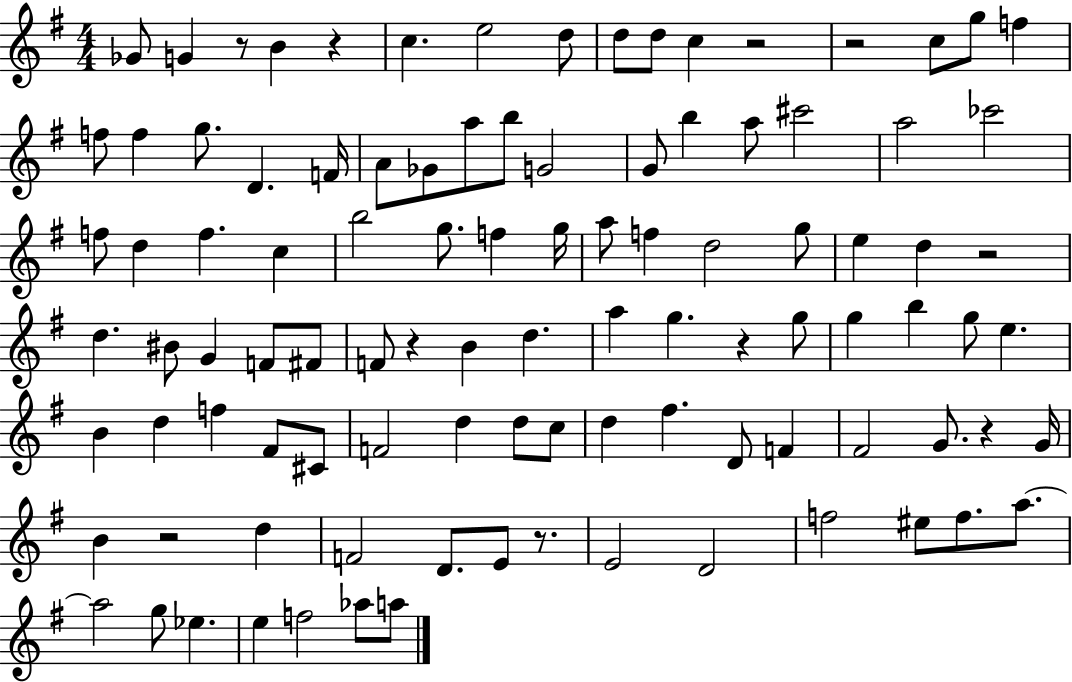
X:1
T:
M:4/4
L:1/8
K:G
_G =G2 z B2 z2 | c3 e4 d | d d c2 z4 | z4 c g =f2 |
=f =f2 g3/2 D3 =F/2 | A _G a b =G4 | G b2 a ^c'4 | a4 _c'4 |
=f d2 =f3 c2 | b4 g3/2 =f2 g/2 | a =f2 d4 g | e2 d2 z4 |
d3 ^B G2 =F ^F | =F z2 B2 d3 | a2 g3 z2 g | g2 b2 g e3 |
B2 d2 =f2 ^F ^C | =F4 d2 d c | d2 f3 D =F2 | F4 G3/2 z2 G/2 |
B2 z4 d2 | =F4 D3/2 E z3/2 | E4 D4 | =f4 ^e =f3/2 a3/2- |
a4 g _e3 | e2 =f4 _a =a |]